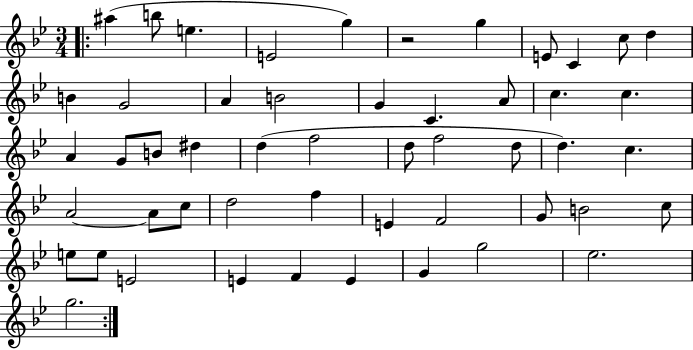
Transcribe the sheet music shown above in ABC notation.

X:1
T:
M:3/4
L:1/8
K:Bb
|: (^a2 =b =e3 | =E4 g2) | z4 g2 | =E C2 c d2 |
=B2 G4 | A2 =B4 | G2 C3 A | c3 c3 |
A2 G =B ^d2 | (d2 f4 | d f4 d | d3) c3 |
A4- A c | d4 f2 | =E2 F4 | G =B4 c |
=e =e =E4 | =E2 F2 =E2 | G2 g4 | e6 |
g6 :|